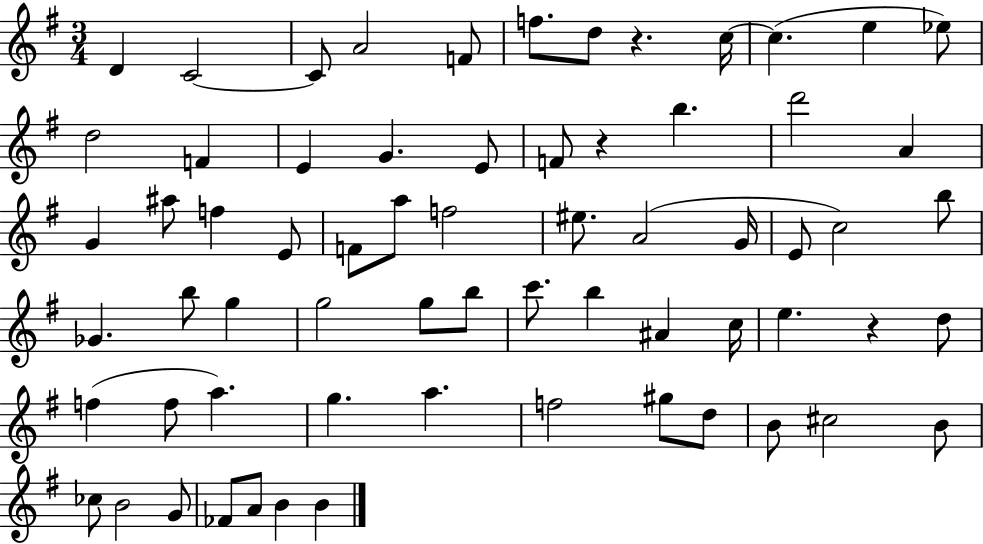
D4/q C4/h C4/e A4/h F4/e F5/e. D5/e R/q. C5/s C5/q. E5/q Eb5/e D5/h F4/q E4/q G4/q. E4/e F4/e R/q B5/q. D6/h A4/q G4/q A#5/e F5/q E4/e F4/e A5/e F5/h E#5/e. A4/h G4/s E4/e C5/h B5/e Gb4/q. B5/e G5/q G5/h G5/e B5/e C6/e. B5/q A#4/q C5/s E5/q. R/q D5/e F5/q F5/e A5/q. G5/q. A5/q. F5/h G#5/e D5/e B4/e C#5/h B4/e Cb5/e B4/h G4/e Fb4/e A4/e B4/q B4/q